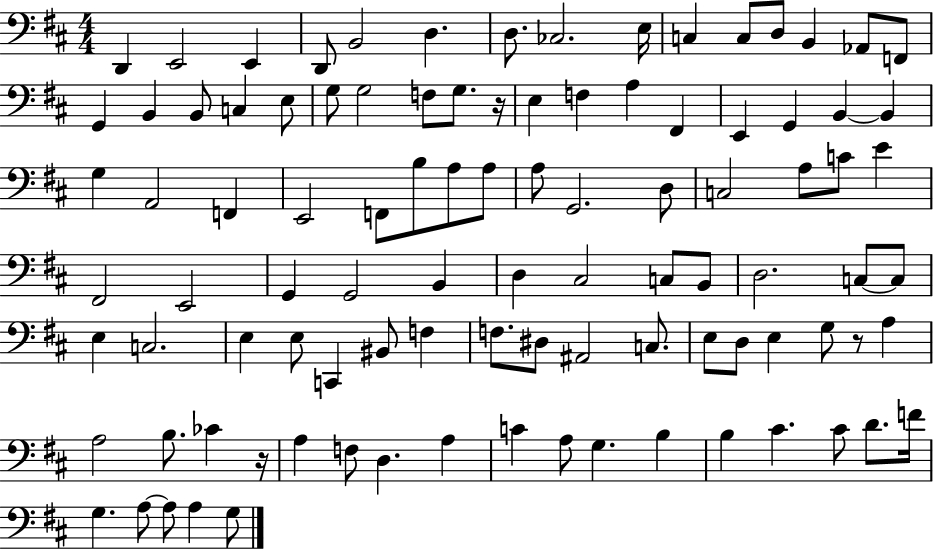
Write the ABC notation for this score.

X:1
T:
M:4/4
L:1/8
K:D clef=bass
D,,2 E,,4 E,,2 | D,, B,,4 D,3 | D,3/2 _C,6 E,/2 | =C,2 =C, D, B,,2 _A,, =F,, |
G,,2 B,,2 B,, =C,2 E, | G, G,4 =F, G,3/2 z/2 | E,2 =F,2 A,2 ^F,,2 | E,,2 G,,2 B,,2- B,,2 |
G,2 A,,4 =F,,2 | E,,4 =F,, B, A, A, | A, G,,6 D, | =C,4 A, =C E2 |
F,,4 E,,4 | G,,2 G,,4 B,,2 | D,2 C,4 =C, B,, | D,6 =C,- =C, |
E,2 =C,6 | E,2 E, =C,,2 ^B,, =F,2 | =F,3/2 ^D, ^A,,4 =C,3/2 | E, D, E,2 G, z A,2 |
A,4 B,3/2 _C2 z/2 | A,2 =F, D,3 A,2 | =C2 A, G,3 B,2 | B,2 C3 C D3/2 =F/2 |
G,3 A,- A, A,2 G, |]